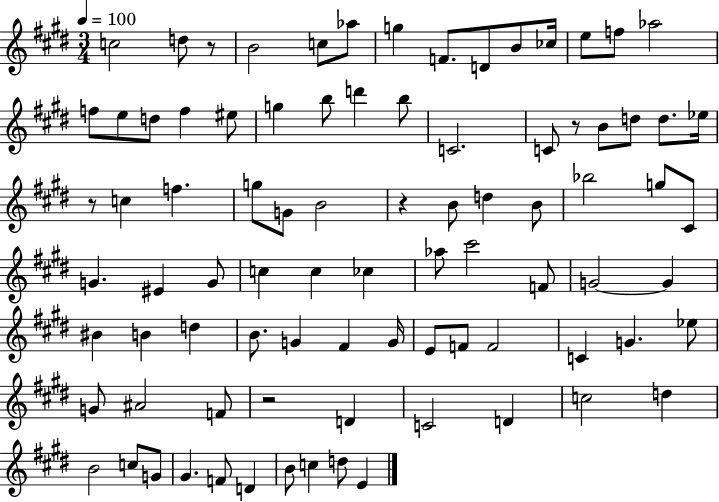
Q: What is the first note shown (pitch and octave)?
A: C5